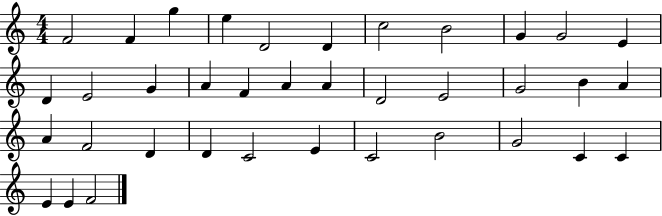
F4/h F4/q G5/q E5/q D4/h D4/q C5/h B4/h G4/q G4/h E4/q D4/q E4/h G4/q A4/q F4/q A4/q A4/q D4/h E4/h G4/h B4/q A4/q A4/q F4/h D4/q D4/q C4/h E4/q C4/h B4/h G4/h C4/q C4/q E4/q E4/q F4/h